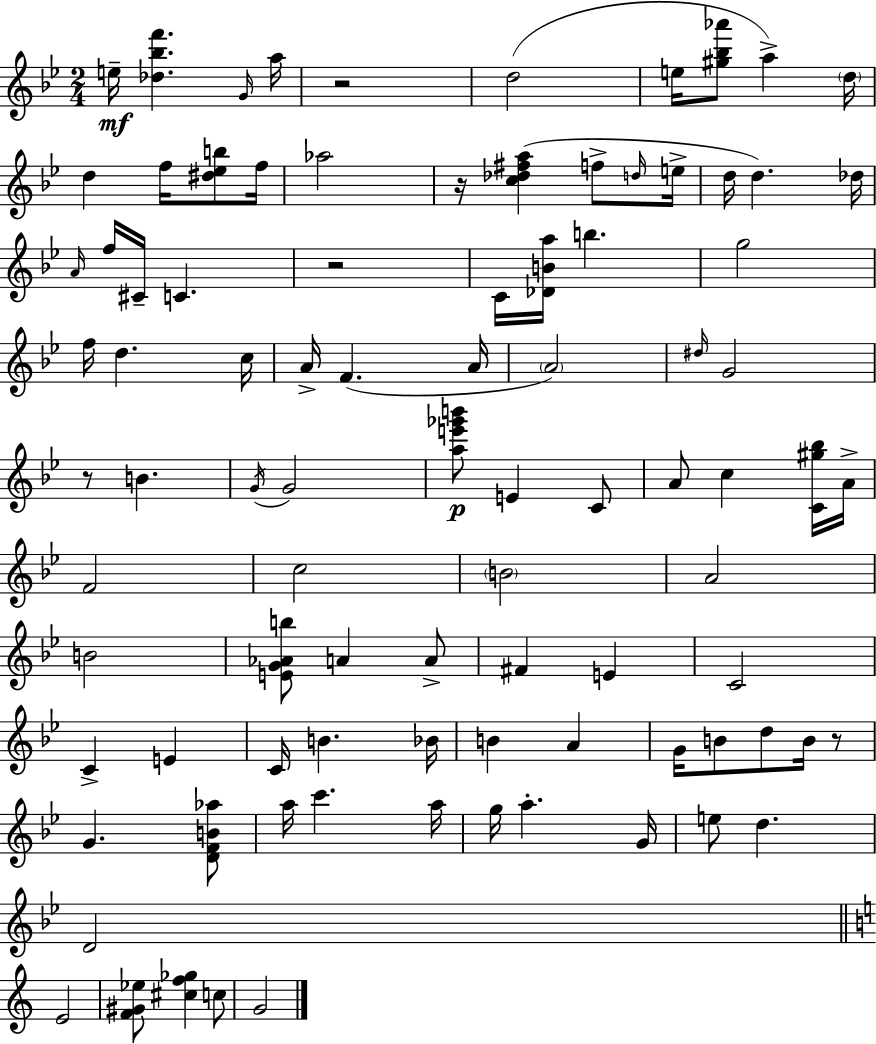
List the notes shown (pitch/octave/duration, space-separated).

E5/s [Db5,Bb5,F6]/q. {G4/s} A5/s R/h D5/h E5/s [G#5,Bb5,Ab6]/e A5/q D5/s D5/q F5/s [D#5,Eb5,B5]/e F5/s Ab5/h R/s [C5,Db5,F#5,A5]/q F5/e {D5/s} E5/s D5/s D5/q. Db5/s {A4/s} F5/s C#4/s C4/q. R/h C4/s [Db4,B4,A5]/s B5/q. G5/h F5/s D5/q. C5/s A4/s F4/q. A4/s A4/h {D#5/s} G4/h R/e B4/q. {G4/s} G4/h [A5,E6,Gb6,B6]/e E4/q C4/e A4/e C5/q [C4,G#5,Bb5]/s A4/s F4/h C5/h B4/h A4/h B4/h [E4,G4,Ab4,B5]/e A4/q A4/e F#4/q E4/q C4/h C4/q E4/q C4/s B4/q. Bb4/s B4/q A4/q G4/s B4/e D5/e B4/s R/e G4/q. [D4,F4,B4,Ab5]/e A5/s C6/q. A5/s G5/s A5/q. G4/s E5/e D5/q. D4/h E4/h [F4,G#4,Eb5]/e [C#5,F5,Gb5]/q C5/e G4/h